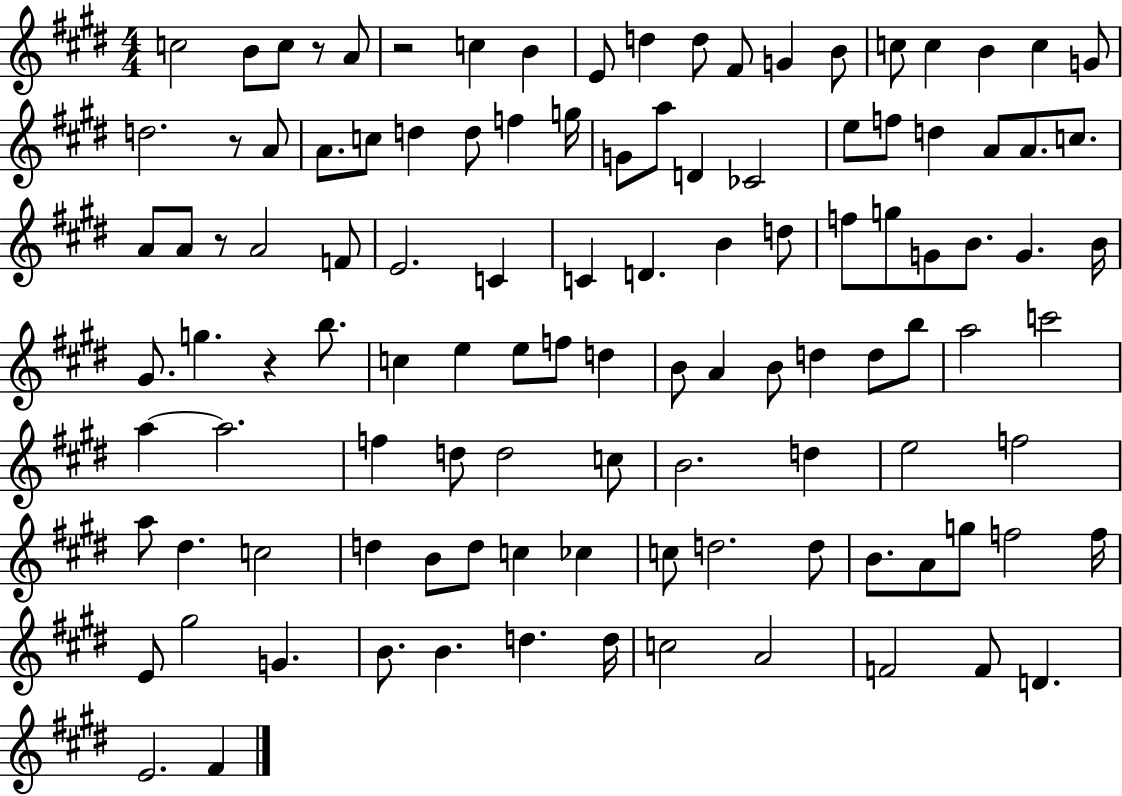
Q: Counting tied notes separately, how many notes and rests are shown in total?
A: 112